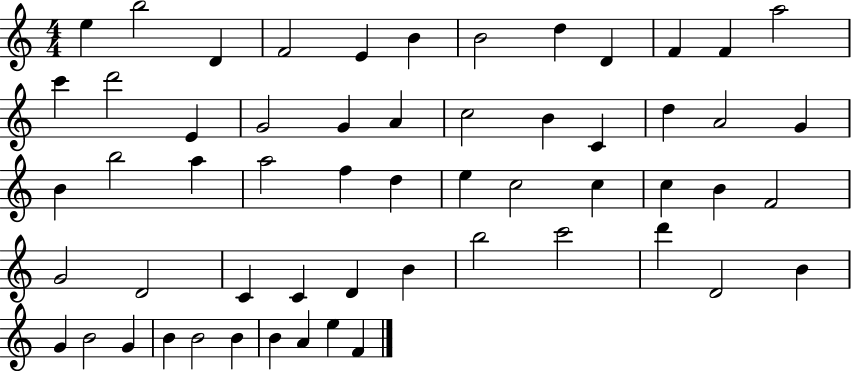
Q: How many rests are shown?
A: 0